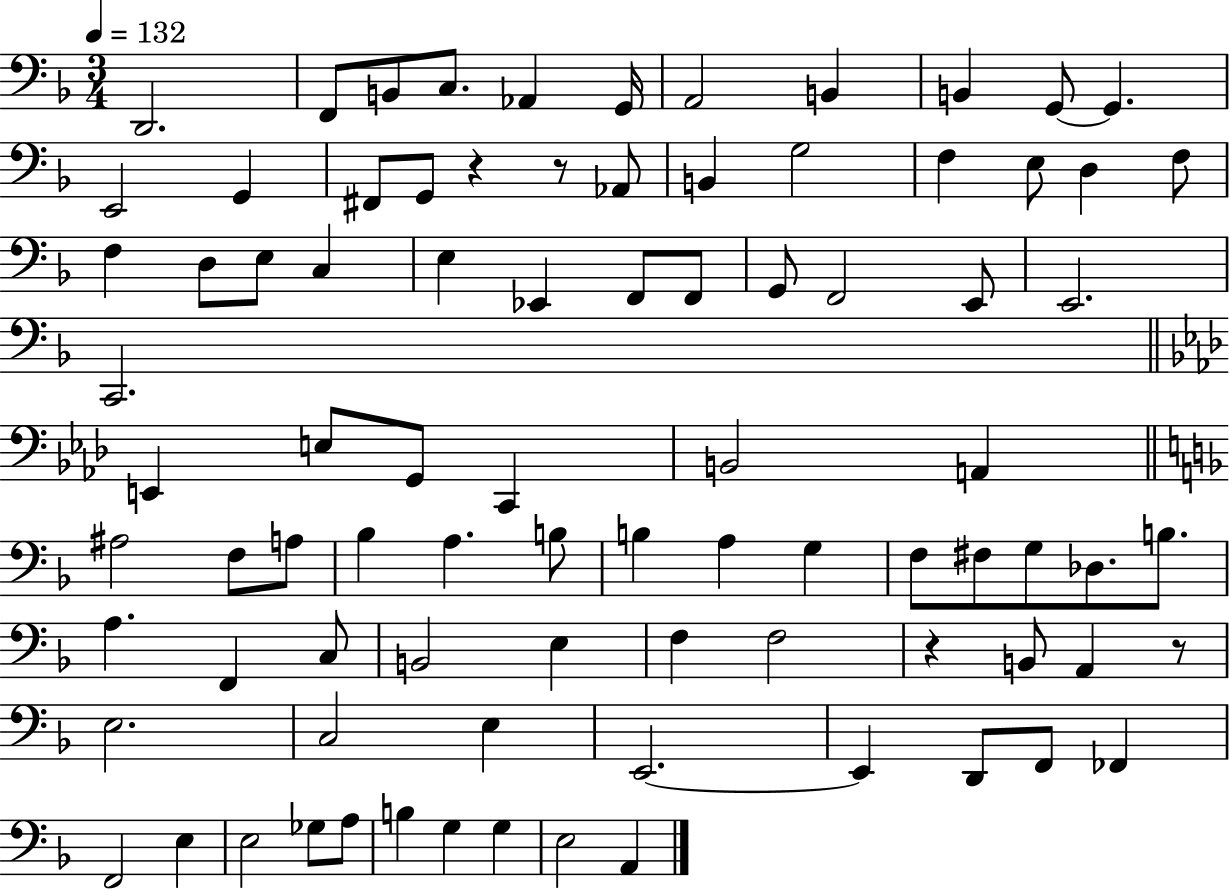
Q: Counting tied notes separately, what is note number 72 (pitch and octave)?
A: Fb2